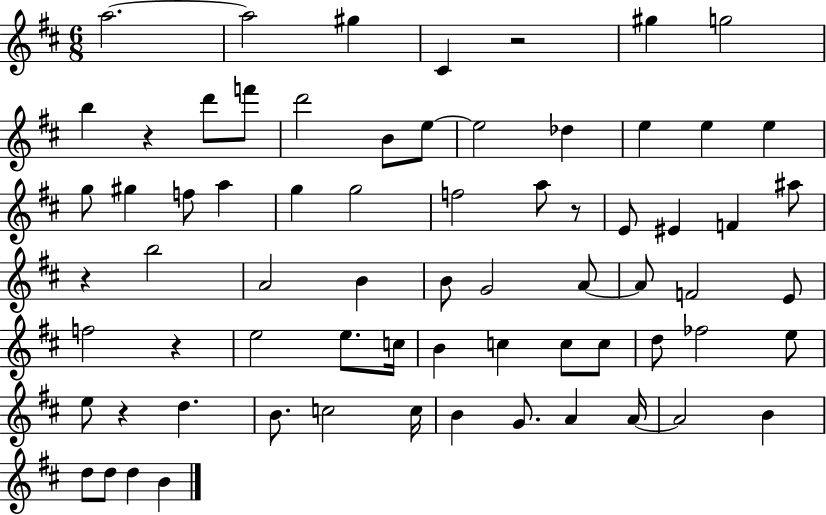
X:1
T:
M:6/8
L:1/8
K:D
a6- | a4 ^g2 | C2 z4 | ^g2 =g4 |
b2 z2 d' =f' | d'4 B e- | e4 _d2 | e2 e2 e2 |
g ^g2 =f a2 | g2 g4 | =f4 a z | E ^E2 =F2 ^a |
z2 b4 | A4 B2 | B G4 A- | A =F4 E |
=f4 z2 | e4 e3/2 =c/2 | B2 =c2 =c =c | d _f4 e |
e z2 d3 | B3/2 =c4 =c/2 | B2 G3/2 A2 A/2- | A4 B2 |
d d d2 B2 |]